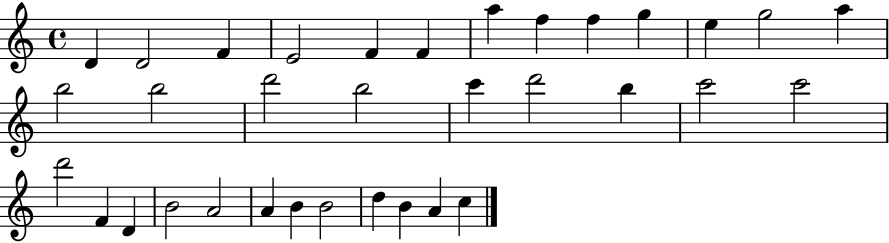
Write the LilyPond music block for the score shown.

{
  \clef treble
  \time 4/4
  \defaultTimeSignature
  \key c \major
  d'4 d'2 f'4 | e'2 f'4 f'4 | a''4 f''4 f''4 g''4 | e''4 g''2 a''4 | \break b''2 b''2 | d'''2 b''2 | c'''4 d'''2 b''4 | c'''2 c'''2 | \break d'''2 f'4 d'4 | b'2 a'2 | a'4 b'4 b'2 | d''4 b'4 a'4 c''4 | \break \bar "|."
}